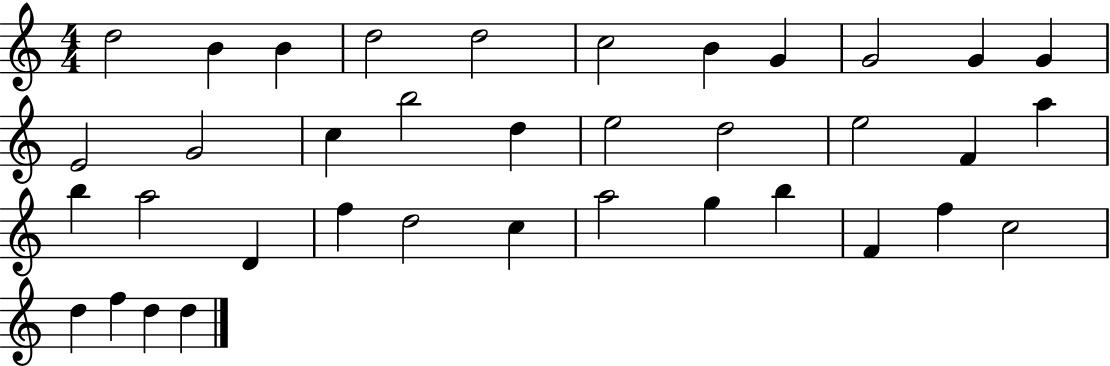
D5/h B4/q B4/q D5/h D5/h C5/h B4/q G4/q G4/h G4/q G4/q E4/h G4/h C5/q B5/h D5/q E5/h D5/h E5/h F4/q A5/q B5/q A5/h D4/q F5/q D5/h C5/q A5/h G5/q B5/q F4/q F5/q C5/h D5/q F5/q D5/q D5/q